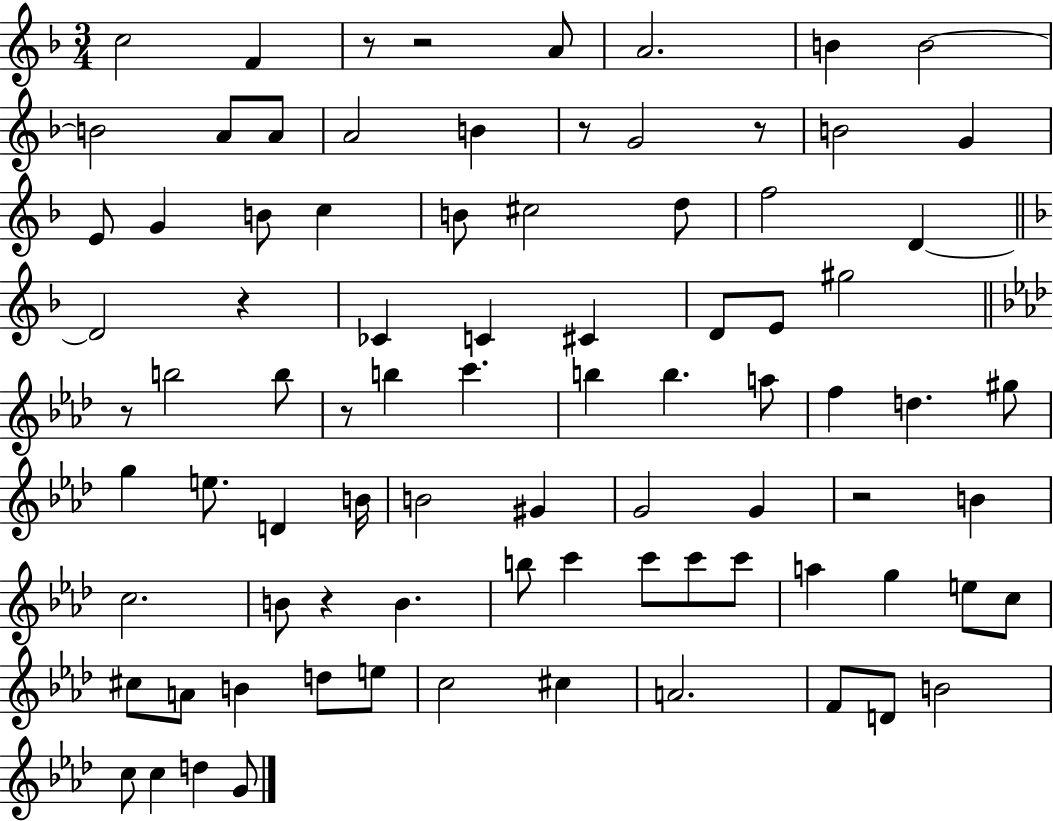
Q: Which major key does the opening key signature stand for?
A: F major